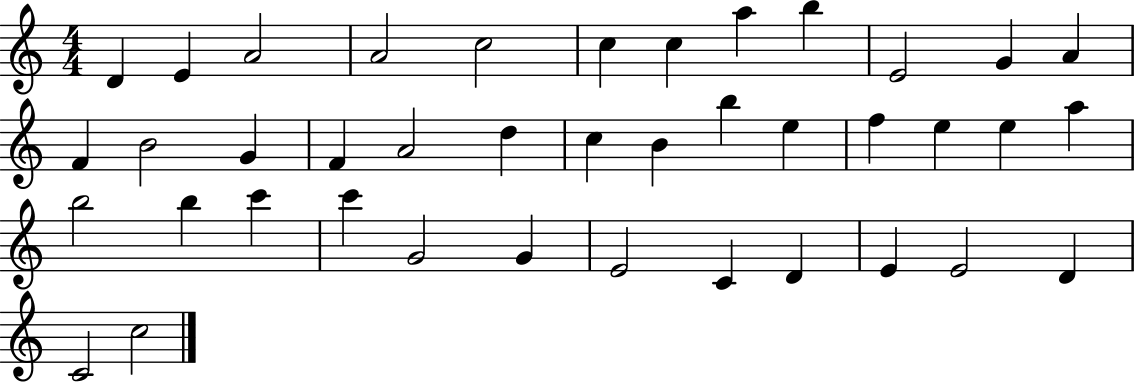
X:1
T:
M:4/4
L:1/8
K:C
D2 E2 A4 | A4 c4 | c2 c2 a2 b2 | E4 G2 A2 |
F2 B4 G2 | F2 A4 d2 | c2 B2 b2 e2 | f2 e2 e2 a2 |
b4 b2 c'2 | c'2 G4 G2 | E4 C2 D2 | E2 E4 D2 |
C4 c4 |]